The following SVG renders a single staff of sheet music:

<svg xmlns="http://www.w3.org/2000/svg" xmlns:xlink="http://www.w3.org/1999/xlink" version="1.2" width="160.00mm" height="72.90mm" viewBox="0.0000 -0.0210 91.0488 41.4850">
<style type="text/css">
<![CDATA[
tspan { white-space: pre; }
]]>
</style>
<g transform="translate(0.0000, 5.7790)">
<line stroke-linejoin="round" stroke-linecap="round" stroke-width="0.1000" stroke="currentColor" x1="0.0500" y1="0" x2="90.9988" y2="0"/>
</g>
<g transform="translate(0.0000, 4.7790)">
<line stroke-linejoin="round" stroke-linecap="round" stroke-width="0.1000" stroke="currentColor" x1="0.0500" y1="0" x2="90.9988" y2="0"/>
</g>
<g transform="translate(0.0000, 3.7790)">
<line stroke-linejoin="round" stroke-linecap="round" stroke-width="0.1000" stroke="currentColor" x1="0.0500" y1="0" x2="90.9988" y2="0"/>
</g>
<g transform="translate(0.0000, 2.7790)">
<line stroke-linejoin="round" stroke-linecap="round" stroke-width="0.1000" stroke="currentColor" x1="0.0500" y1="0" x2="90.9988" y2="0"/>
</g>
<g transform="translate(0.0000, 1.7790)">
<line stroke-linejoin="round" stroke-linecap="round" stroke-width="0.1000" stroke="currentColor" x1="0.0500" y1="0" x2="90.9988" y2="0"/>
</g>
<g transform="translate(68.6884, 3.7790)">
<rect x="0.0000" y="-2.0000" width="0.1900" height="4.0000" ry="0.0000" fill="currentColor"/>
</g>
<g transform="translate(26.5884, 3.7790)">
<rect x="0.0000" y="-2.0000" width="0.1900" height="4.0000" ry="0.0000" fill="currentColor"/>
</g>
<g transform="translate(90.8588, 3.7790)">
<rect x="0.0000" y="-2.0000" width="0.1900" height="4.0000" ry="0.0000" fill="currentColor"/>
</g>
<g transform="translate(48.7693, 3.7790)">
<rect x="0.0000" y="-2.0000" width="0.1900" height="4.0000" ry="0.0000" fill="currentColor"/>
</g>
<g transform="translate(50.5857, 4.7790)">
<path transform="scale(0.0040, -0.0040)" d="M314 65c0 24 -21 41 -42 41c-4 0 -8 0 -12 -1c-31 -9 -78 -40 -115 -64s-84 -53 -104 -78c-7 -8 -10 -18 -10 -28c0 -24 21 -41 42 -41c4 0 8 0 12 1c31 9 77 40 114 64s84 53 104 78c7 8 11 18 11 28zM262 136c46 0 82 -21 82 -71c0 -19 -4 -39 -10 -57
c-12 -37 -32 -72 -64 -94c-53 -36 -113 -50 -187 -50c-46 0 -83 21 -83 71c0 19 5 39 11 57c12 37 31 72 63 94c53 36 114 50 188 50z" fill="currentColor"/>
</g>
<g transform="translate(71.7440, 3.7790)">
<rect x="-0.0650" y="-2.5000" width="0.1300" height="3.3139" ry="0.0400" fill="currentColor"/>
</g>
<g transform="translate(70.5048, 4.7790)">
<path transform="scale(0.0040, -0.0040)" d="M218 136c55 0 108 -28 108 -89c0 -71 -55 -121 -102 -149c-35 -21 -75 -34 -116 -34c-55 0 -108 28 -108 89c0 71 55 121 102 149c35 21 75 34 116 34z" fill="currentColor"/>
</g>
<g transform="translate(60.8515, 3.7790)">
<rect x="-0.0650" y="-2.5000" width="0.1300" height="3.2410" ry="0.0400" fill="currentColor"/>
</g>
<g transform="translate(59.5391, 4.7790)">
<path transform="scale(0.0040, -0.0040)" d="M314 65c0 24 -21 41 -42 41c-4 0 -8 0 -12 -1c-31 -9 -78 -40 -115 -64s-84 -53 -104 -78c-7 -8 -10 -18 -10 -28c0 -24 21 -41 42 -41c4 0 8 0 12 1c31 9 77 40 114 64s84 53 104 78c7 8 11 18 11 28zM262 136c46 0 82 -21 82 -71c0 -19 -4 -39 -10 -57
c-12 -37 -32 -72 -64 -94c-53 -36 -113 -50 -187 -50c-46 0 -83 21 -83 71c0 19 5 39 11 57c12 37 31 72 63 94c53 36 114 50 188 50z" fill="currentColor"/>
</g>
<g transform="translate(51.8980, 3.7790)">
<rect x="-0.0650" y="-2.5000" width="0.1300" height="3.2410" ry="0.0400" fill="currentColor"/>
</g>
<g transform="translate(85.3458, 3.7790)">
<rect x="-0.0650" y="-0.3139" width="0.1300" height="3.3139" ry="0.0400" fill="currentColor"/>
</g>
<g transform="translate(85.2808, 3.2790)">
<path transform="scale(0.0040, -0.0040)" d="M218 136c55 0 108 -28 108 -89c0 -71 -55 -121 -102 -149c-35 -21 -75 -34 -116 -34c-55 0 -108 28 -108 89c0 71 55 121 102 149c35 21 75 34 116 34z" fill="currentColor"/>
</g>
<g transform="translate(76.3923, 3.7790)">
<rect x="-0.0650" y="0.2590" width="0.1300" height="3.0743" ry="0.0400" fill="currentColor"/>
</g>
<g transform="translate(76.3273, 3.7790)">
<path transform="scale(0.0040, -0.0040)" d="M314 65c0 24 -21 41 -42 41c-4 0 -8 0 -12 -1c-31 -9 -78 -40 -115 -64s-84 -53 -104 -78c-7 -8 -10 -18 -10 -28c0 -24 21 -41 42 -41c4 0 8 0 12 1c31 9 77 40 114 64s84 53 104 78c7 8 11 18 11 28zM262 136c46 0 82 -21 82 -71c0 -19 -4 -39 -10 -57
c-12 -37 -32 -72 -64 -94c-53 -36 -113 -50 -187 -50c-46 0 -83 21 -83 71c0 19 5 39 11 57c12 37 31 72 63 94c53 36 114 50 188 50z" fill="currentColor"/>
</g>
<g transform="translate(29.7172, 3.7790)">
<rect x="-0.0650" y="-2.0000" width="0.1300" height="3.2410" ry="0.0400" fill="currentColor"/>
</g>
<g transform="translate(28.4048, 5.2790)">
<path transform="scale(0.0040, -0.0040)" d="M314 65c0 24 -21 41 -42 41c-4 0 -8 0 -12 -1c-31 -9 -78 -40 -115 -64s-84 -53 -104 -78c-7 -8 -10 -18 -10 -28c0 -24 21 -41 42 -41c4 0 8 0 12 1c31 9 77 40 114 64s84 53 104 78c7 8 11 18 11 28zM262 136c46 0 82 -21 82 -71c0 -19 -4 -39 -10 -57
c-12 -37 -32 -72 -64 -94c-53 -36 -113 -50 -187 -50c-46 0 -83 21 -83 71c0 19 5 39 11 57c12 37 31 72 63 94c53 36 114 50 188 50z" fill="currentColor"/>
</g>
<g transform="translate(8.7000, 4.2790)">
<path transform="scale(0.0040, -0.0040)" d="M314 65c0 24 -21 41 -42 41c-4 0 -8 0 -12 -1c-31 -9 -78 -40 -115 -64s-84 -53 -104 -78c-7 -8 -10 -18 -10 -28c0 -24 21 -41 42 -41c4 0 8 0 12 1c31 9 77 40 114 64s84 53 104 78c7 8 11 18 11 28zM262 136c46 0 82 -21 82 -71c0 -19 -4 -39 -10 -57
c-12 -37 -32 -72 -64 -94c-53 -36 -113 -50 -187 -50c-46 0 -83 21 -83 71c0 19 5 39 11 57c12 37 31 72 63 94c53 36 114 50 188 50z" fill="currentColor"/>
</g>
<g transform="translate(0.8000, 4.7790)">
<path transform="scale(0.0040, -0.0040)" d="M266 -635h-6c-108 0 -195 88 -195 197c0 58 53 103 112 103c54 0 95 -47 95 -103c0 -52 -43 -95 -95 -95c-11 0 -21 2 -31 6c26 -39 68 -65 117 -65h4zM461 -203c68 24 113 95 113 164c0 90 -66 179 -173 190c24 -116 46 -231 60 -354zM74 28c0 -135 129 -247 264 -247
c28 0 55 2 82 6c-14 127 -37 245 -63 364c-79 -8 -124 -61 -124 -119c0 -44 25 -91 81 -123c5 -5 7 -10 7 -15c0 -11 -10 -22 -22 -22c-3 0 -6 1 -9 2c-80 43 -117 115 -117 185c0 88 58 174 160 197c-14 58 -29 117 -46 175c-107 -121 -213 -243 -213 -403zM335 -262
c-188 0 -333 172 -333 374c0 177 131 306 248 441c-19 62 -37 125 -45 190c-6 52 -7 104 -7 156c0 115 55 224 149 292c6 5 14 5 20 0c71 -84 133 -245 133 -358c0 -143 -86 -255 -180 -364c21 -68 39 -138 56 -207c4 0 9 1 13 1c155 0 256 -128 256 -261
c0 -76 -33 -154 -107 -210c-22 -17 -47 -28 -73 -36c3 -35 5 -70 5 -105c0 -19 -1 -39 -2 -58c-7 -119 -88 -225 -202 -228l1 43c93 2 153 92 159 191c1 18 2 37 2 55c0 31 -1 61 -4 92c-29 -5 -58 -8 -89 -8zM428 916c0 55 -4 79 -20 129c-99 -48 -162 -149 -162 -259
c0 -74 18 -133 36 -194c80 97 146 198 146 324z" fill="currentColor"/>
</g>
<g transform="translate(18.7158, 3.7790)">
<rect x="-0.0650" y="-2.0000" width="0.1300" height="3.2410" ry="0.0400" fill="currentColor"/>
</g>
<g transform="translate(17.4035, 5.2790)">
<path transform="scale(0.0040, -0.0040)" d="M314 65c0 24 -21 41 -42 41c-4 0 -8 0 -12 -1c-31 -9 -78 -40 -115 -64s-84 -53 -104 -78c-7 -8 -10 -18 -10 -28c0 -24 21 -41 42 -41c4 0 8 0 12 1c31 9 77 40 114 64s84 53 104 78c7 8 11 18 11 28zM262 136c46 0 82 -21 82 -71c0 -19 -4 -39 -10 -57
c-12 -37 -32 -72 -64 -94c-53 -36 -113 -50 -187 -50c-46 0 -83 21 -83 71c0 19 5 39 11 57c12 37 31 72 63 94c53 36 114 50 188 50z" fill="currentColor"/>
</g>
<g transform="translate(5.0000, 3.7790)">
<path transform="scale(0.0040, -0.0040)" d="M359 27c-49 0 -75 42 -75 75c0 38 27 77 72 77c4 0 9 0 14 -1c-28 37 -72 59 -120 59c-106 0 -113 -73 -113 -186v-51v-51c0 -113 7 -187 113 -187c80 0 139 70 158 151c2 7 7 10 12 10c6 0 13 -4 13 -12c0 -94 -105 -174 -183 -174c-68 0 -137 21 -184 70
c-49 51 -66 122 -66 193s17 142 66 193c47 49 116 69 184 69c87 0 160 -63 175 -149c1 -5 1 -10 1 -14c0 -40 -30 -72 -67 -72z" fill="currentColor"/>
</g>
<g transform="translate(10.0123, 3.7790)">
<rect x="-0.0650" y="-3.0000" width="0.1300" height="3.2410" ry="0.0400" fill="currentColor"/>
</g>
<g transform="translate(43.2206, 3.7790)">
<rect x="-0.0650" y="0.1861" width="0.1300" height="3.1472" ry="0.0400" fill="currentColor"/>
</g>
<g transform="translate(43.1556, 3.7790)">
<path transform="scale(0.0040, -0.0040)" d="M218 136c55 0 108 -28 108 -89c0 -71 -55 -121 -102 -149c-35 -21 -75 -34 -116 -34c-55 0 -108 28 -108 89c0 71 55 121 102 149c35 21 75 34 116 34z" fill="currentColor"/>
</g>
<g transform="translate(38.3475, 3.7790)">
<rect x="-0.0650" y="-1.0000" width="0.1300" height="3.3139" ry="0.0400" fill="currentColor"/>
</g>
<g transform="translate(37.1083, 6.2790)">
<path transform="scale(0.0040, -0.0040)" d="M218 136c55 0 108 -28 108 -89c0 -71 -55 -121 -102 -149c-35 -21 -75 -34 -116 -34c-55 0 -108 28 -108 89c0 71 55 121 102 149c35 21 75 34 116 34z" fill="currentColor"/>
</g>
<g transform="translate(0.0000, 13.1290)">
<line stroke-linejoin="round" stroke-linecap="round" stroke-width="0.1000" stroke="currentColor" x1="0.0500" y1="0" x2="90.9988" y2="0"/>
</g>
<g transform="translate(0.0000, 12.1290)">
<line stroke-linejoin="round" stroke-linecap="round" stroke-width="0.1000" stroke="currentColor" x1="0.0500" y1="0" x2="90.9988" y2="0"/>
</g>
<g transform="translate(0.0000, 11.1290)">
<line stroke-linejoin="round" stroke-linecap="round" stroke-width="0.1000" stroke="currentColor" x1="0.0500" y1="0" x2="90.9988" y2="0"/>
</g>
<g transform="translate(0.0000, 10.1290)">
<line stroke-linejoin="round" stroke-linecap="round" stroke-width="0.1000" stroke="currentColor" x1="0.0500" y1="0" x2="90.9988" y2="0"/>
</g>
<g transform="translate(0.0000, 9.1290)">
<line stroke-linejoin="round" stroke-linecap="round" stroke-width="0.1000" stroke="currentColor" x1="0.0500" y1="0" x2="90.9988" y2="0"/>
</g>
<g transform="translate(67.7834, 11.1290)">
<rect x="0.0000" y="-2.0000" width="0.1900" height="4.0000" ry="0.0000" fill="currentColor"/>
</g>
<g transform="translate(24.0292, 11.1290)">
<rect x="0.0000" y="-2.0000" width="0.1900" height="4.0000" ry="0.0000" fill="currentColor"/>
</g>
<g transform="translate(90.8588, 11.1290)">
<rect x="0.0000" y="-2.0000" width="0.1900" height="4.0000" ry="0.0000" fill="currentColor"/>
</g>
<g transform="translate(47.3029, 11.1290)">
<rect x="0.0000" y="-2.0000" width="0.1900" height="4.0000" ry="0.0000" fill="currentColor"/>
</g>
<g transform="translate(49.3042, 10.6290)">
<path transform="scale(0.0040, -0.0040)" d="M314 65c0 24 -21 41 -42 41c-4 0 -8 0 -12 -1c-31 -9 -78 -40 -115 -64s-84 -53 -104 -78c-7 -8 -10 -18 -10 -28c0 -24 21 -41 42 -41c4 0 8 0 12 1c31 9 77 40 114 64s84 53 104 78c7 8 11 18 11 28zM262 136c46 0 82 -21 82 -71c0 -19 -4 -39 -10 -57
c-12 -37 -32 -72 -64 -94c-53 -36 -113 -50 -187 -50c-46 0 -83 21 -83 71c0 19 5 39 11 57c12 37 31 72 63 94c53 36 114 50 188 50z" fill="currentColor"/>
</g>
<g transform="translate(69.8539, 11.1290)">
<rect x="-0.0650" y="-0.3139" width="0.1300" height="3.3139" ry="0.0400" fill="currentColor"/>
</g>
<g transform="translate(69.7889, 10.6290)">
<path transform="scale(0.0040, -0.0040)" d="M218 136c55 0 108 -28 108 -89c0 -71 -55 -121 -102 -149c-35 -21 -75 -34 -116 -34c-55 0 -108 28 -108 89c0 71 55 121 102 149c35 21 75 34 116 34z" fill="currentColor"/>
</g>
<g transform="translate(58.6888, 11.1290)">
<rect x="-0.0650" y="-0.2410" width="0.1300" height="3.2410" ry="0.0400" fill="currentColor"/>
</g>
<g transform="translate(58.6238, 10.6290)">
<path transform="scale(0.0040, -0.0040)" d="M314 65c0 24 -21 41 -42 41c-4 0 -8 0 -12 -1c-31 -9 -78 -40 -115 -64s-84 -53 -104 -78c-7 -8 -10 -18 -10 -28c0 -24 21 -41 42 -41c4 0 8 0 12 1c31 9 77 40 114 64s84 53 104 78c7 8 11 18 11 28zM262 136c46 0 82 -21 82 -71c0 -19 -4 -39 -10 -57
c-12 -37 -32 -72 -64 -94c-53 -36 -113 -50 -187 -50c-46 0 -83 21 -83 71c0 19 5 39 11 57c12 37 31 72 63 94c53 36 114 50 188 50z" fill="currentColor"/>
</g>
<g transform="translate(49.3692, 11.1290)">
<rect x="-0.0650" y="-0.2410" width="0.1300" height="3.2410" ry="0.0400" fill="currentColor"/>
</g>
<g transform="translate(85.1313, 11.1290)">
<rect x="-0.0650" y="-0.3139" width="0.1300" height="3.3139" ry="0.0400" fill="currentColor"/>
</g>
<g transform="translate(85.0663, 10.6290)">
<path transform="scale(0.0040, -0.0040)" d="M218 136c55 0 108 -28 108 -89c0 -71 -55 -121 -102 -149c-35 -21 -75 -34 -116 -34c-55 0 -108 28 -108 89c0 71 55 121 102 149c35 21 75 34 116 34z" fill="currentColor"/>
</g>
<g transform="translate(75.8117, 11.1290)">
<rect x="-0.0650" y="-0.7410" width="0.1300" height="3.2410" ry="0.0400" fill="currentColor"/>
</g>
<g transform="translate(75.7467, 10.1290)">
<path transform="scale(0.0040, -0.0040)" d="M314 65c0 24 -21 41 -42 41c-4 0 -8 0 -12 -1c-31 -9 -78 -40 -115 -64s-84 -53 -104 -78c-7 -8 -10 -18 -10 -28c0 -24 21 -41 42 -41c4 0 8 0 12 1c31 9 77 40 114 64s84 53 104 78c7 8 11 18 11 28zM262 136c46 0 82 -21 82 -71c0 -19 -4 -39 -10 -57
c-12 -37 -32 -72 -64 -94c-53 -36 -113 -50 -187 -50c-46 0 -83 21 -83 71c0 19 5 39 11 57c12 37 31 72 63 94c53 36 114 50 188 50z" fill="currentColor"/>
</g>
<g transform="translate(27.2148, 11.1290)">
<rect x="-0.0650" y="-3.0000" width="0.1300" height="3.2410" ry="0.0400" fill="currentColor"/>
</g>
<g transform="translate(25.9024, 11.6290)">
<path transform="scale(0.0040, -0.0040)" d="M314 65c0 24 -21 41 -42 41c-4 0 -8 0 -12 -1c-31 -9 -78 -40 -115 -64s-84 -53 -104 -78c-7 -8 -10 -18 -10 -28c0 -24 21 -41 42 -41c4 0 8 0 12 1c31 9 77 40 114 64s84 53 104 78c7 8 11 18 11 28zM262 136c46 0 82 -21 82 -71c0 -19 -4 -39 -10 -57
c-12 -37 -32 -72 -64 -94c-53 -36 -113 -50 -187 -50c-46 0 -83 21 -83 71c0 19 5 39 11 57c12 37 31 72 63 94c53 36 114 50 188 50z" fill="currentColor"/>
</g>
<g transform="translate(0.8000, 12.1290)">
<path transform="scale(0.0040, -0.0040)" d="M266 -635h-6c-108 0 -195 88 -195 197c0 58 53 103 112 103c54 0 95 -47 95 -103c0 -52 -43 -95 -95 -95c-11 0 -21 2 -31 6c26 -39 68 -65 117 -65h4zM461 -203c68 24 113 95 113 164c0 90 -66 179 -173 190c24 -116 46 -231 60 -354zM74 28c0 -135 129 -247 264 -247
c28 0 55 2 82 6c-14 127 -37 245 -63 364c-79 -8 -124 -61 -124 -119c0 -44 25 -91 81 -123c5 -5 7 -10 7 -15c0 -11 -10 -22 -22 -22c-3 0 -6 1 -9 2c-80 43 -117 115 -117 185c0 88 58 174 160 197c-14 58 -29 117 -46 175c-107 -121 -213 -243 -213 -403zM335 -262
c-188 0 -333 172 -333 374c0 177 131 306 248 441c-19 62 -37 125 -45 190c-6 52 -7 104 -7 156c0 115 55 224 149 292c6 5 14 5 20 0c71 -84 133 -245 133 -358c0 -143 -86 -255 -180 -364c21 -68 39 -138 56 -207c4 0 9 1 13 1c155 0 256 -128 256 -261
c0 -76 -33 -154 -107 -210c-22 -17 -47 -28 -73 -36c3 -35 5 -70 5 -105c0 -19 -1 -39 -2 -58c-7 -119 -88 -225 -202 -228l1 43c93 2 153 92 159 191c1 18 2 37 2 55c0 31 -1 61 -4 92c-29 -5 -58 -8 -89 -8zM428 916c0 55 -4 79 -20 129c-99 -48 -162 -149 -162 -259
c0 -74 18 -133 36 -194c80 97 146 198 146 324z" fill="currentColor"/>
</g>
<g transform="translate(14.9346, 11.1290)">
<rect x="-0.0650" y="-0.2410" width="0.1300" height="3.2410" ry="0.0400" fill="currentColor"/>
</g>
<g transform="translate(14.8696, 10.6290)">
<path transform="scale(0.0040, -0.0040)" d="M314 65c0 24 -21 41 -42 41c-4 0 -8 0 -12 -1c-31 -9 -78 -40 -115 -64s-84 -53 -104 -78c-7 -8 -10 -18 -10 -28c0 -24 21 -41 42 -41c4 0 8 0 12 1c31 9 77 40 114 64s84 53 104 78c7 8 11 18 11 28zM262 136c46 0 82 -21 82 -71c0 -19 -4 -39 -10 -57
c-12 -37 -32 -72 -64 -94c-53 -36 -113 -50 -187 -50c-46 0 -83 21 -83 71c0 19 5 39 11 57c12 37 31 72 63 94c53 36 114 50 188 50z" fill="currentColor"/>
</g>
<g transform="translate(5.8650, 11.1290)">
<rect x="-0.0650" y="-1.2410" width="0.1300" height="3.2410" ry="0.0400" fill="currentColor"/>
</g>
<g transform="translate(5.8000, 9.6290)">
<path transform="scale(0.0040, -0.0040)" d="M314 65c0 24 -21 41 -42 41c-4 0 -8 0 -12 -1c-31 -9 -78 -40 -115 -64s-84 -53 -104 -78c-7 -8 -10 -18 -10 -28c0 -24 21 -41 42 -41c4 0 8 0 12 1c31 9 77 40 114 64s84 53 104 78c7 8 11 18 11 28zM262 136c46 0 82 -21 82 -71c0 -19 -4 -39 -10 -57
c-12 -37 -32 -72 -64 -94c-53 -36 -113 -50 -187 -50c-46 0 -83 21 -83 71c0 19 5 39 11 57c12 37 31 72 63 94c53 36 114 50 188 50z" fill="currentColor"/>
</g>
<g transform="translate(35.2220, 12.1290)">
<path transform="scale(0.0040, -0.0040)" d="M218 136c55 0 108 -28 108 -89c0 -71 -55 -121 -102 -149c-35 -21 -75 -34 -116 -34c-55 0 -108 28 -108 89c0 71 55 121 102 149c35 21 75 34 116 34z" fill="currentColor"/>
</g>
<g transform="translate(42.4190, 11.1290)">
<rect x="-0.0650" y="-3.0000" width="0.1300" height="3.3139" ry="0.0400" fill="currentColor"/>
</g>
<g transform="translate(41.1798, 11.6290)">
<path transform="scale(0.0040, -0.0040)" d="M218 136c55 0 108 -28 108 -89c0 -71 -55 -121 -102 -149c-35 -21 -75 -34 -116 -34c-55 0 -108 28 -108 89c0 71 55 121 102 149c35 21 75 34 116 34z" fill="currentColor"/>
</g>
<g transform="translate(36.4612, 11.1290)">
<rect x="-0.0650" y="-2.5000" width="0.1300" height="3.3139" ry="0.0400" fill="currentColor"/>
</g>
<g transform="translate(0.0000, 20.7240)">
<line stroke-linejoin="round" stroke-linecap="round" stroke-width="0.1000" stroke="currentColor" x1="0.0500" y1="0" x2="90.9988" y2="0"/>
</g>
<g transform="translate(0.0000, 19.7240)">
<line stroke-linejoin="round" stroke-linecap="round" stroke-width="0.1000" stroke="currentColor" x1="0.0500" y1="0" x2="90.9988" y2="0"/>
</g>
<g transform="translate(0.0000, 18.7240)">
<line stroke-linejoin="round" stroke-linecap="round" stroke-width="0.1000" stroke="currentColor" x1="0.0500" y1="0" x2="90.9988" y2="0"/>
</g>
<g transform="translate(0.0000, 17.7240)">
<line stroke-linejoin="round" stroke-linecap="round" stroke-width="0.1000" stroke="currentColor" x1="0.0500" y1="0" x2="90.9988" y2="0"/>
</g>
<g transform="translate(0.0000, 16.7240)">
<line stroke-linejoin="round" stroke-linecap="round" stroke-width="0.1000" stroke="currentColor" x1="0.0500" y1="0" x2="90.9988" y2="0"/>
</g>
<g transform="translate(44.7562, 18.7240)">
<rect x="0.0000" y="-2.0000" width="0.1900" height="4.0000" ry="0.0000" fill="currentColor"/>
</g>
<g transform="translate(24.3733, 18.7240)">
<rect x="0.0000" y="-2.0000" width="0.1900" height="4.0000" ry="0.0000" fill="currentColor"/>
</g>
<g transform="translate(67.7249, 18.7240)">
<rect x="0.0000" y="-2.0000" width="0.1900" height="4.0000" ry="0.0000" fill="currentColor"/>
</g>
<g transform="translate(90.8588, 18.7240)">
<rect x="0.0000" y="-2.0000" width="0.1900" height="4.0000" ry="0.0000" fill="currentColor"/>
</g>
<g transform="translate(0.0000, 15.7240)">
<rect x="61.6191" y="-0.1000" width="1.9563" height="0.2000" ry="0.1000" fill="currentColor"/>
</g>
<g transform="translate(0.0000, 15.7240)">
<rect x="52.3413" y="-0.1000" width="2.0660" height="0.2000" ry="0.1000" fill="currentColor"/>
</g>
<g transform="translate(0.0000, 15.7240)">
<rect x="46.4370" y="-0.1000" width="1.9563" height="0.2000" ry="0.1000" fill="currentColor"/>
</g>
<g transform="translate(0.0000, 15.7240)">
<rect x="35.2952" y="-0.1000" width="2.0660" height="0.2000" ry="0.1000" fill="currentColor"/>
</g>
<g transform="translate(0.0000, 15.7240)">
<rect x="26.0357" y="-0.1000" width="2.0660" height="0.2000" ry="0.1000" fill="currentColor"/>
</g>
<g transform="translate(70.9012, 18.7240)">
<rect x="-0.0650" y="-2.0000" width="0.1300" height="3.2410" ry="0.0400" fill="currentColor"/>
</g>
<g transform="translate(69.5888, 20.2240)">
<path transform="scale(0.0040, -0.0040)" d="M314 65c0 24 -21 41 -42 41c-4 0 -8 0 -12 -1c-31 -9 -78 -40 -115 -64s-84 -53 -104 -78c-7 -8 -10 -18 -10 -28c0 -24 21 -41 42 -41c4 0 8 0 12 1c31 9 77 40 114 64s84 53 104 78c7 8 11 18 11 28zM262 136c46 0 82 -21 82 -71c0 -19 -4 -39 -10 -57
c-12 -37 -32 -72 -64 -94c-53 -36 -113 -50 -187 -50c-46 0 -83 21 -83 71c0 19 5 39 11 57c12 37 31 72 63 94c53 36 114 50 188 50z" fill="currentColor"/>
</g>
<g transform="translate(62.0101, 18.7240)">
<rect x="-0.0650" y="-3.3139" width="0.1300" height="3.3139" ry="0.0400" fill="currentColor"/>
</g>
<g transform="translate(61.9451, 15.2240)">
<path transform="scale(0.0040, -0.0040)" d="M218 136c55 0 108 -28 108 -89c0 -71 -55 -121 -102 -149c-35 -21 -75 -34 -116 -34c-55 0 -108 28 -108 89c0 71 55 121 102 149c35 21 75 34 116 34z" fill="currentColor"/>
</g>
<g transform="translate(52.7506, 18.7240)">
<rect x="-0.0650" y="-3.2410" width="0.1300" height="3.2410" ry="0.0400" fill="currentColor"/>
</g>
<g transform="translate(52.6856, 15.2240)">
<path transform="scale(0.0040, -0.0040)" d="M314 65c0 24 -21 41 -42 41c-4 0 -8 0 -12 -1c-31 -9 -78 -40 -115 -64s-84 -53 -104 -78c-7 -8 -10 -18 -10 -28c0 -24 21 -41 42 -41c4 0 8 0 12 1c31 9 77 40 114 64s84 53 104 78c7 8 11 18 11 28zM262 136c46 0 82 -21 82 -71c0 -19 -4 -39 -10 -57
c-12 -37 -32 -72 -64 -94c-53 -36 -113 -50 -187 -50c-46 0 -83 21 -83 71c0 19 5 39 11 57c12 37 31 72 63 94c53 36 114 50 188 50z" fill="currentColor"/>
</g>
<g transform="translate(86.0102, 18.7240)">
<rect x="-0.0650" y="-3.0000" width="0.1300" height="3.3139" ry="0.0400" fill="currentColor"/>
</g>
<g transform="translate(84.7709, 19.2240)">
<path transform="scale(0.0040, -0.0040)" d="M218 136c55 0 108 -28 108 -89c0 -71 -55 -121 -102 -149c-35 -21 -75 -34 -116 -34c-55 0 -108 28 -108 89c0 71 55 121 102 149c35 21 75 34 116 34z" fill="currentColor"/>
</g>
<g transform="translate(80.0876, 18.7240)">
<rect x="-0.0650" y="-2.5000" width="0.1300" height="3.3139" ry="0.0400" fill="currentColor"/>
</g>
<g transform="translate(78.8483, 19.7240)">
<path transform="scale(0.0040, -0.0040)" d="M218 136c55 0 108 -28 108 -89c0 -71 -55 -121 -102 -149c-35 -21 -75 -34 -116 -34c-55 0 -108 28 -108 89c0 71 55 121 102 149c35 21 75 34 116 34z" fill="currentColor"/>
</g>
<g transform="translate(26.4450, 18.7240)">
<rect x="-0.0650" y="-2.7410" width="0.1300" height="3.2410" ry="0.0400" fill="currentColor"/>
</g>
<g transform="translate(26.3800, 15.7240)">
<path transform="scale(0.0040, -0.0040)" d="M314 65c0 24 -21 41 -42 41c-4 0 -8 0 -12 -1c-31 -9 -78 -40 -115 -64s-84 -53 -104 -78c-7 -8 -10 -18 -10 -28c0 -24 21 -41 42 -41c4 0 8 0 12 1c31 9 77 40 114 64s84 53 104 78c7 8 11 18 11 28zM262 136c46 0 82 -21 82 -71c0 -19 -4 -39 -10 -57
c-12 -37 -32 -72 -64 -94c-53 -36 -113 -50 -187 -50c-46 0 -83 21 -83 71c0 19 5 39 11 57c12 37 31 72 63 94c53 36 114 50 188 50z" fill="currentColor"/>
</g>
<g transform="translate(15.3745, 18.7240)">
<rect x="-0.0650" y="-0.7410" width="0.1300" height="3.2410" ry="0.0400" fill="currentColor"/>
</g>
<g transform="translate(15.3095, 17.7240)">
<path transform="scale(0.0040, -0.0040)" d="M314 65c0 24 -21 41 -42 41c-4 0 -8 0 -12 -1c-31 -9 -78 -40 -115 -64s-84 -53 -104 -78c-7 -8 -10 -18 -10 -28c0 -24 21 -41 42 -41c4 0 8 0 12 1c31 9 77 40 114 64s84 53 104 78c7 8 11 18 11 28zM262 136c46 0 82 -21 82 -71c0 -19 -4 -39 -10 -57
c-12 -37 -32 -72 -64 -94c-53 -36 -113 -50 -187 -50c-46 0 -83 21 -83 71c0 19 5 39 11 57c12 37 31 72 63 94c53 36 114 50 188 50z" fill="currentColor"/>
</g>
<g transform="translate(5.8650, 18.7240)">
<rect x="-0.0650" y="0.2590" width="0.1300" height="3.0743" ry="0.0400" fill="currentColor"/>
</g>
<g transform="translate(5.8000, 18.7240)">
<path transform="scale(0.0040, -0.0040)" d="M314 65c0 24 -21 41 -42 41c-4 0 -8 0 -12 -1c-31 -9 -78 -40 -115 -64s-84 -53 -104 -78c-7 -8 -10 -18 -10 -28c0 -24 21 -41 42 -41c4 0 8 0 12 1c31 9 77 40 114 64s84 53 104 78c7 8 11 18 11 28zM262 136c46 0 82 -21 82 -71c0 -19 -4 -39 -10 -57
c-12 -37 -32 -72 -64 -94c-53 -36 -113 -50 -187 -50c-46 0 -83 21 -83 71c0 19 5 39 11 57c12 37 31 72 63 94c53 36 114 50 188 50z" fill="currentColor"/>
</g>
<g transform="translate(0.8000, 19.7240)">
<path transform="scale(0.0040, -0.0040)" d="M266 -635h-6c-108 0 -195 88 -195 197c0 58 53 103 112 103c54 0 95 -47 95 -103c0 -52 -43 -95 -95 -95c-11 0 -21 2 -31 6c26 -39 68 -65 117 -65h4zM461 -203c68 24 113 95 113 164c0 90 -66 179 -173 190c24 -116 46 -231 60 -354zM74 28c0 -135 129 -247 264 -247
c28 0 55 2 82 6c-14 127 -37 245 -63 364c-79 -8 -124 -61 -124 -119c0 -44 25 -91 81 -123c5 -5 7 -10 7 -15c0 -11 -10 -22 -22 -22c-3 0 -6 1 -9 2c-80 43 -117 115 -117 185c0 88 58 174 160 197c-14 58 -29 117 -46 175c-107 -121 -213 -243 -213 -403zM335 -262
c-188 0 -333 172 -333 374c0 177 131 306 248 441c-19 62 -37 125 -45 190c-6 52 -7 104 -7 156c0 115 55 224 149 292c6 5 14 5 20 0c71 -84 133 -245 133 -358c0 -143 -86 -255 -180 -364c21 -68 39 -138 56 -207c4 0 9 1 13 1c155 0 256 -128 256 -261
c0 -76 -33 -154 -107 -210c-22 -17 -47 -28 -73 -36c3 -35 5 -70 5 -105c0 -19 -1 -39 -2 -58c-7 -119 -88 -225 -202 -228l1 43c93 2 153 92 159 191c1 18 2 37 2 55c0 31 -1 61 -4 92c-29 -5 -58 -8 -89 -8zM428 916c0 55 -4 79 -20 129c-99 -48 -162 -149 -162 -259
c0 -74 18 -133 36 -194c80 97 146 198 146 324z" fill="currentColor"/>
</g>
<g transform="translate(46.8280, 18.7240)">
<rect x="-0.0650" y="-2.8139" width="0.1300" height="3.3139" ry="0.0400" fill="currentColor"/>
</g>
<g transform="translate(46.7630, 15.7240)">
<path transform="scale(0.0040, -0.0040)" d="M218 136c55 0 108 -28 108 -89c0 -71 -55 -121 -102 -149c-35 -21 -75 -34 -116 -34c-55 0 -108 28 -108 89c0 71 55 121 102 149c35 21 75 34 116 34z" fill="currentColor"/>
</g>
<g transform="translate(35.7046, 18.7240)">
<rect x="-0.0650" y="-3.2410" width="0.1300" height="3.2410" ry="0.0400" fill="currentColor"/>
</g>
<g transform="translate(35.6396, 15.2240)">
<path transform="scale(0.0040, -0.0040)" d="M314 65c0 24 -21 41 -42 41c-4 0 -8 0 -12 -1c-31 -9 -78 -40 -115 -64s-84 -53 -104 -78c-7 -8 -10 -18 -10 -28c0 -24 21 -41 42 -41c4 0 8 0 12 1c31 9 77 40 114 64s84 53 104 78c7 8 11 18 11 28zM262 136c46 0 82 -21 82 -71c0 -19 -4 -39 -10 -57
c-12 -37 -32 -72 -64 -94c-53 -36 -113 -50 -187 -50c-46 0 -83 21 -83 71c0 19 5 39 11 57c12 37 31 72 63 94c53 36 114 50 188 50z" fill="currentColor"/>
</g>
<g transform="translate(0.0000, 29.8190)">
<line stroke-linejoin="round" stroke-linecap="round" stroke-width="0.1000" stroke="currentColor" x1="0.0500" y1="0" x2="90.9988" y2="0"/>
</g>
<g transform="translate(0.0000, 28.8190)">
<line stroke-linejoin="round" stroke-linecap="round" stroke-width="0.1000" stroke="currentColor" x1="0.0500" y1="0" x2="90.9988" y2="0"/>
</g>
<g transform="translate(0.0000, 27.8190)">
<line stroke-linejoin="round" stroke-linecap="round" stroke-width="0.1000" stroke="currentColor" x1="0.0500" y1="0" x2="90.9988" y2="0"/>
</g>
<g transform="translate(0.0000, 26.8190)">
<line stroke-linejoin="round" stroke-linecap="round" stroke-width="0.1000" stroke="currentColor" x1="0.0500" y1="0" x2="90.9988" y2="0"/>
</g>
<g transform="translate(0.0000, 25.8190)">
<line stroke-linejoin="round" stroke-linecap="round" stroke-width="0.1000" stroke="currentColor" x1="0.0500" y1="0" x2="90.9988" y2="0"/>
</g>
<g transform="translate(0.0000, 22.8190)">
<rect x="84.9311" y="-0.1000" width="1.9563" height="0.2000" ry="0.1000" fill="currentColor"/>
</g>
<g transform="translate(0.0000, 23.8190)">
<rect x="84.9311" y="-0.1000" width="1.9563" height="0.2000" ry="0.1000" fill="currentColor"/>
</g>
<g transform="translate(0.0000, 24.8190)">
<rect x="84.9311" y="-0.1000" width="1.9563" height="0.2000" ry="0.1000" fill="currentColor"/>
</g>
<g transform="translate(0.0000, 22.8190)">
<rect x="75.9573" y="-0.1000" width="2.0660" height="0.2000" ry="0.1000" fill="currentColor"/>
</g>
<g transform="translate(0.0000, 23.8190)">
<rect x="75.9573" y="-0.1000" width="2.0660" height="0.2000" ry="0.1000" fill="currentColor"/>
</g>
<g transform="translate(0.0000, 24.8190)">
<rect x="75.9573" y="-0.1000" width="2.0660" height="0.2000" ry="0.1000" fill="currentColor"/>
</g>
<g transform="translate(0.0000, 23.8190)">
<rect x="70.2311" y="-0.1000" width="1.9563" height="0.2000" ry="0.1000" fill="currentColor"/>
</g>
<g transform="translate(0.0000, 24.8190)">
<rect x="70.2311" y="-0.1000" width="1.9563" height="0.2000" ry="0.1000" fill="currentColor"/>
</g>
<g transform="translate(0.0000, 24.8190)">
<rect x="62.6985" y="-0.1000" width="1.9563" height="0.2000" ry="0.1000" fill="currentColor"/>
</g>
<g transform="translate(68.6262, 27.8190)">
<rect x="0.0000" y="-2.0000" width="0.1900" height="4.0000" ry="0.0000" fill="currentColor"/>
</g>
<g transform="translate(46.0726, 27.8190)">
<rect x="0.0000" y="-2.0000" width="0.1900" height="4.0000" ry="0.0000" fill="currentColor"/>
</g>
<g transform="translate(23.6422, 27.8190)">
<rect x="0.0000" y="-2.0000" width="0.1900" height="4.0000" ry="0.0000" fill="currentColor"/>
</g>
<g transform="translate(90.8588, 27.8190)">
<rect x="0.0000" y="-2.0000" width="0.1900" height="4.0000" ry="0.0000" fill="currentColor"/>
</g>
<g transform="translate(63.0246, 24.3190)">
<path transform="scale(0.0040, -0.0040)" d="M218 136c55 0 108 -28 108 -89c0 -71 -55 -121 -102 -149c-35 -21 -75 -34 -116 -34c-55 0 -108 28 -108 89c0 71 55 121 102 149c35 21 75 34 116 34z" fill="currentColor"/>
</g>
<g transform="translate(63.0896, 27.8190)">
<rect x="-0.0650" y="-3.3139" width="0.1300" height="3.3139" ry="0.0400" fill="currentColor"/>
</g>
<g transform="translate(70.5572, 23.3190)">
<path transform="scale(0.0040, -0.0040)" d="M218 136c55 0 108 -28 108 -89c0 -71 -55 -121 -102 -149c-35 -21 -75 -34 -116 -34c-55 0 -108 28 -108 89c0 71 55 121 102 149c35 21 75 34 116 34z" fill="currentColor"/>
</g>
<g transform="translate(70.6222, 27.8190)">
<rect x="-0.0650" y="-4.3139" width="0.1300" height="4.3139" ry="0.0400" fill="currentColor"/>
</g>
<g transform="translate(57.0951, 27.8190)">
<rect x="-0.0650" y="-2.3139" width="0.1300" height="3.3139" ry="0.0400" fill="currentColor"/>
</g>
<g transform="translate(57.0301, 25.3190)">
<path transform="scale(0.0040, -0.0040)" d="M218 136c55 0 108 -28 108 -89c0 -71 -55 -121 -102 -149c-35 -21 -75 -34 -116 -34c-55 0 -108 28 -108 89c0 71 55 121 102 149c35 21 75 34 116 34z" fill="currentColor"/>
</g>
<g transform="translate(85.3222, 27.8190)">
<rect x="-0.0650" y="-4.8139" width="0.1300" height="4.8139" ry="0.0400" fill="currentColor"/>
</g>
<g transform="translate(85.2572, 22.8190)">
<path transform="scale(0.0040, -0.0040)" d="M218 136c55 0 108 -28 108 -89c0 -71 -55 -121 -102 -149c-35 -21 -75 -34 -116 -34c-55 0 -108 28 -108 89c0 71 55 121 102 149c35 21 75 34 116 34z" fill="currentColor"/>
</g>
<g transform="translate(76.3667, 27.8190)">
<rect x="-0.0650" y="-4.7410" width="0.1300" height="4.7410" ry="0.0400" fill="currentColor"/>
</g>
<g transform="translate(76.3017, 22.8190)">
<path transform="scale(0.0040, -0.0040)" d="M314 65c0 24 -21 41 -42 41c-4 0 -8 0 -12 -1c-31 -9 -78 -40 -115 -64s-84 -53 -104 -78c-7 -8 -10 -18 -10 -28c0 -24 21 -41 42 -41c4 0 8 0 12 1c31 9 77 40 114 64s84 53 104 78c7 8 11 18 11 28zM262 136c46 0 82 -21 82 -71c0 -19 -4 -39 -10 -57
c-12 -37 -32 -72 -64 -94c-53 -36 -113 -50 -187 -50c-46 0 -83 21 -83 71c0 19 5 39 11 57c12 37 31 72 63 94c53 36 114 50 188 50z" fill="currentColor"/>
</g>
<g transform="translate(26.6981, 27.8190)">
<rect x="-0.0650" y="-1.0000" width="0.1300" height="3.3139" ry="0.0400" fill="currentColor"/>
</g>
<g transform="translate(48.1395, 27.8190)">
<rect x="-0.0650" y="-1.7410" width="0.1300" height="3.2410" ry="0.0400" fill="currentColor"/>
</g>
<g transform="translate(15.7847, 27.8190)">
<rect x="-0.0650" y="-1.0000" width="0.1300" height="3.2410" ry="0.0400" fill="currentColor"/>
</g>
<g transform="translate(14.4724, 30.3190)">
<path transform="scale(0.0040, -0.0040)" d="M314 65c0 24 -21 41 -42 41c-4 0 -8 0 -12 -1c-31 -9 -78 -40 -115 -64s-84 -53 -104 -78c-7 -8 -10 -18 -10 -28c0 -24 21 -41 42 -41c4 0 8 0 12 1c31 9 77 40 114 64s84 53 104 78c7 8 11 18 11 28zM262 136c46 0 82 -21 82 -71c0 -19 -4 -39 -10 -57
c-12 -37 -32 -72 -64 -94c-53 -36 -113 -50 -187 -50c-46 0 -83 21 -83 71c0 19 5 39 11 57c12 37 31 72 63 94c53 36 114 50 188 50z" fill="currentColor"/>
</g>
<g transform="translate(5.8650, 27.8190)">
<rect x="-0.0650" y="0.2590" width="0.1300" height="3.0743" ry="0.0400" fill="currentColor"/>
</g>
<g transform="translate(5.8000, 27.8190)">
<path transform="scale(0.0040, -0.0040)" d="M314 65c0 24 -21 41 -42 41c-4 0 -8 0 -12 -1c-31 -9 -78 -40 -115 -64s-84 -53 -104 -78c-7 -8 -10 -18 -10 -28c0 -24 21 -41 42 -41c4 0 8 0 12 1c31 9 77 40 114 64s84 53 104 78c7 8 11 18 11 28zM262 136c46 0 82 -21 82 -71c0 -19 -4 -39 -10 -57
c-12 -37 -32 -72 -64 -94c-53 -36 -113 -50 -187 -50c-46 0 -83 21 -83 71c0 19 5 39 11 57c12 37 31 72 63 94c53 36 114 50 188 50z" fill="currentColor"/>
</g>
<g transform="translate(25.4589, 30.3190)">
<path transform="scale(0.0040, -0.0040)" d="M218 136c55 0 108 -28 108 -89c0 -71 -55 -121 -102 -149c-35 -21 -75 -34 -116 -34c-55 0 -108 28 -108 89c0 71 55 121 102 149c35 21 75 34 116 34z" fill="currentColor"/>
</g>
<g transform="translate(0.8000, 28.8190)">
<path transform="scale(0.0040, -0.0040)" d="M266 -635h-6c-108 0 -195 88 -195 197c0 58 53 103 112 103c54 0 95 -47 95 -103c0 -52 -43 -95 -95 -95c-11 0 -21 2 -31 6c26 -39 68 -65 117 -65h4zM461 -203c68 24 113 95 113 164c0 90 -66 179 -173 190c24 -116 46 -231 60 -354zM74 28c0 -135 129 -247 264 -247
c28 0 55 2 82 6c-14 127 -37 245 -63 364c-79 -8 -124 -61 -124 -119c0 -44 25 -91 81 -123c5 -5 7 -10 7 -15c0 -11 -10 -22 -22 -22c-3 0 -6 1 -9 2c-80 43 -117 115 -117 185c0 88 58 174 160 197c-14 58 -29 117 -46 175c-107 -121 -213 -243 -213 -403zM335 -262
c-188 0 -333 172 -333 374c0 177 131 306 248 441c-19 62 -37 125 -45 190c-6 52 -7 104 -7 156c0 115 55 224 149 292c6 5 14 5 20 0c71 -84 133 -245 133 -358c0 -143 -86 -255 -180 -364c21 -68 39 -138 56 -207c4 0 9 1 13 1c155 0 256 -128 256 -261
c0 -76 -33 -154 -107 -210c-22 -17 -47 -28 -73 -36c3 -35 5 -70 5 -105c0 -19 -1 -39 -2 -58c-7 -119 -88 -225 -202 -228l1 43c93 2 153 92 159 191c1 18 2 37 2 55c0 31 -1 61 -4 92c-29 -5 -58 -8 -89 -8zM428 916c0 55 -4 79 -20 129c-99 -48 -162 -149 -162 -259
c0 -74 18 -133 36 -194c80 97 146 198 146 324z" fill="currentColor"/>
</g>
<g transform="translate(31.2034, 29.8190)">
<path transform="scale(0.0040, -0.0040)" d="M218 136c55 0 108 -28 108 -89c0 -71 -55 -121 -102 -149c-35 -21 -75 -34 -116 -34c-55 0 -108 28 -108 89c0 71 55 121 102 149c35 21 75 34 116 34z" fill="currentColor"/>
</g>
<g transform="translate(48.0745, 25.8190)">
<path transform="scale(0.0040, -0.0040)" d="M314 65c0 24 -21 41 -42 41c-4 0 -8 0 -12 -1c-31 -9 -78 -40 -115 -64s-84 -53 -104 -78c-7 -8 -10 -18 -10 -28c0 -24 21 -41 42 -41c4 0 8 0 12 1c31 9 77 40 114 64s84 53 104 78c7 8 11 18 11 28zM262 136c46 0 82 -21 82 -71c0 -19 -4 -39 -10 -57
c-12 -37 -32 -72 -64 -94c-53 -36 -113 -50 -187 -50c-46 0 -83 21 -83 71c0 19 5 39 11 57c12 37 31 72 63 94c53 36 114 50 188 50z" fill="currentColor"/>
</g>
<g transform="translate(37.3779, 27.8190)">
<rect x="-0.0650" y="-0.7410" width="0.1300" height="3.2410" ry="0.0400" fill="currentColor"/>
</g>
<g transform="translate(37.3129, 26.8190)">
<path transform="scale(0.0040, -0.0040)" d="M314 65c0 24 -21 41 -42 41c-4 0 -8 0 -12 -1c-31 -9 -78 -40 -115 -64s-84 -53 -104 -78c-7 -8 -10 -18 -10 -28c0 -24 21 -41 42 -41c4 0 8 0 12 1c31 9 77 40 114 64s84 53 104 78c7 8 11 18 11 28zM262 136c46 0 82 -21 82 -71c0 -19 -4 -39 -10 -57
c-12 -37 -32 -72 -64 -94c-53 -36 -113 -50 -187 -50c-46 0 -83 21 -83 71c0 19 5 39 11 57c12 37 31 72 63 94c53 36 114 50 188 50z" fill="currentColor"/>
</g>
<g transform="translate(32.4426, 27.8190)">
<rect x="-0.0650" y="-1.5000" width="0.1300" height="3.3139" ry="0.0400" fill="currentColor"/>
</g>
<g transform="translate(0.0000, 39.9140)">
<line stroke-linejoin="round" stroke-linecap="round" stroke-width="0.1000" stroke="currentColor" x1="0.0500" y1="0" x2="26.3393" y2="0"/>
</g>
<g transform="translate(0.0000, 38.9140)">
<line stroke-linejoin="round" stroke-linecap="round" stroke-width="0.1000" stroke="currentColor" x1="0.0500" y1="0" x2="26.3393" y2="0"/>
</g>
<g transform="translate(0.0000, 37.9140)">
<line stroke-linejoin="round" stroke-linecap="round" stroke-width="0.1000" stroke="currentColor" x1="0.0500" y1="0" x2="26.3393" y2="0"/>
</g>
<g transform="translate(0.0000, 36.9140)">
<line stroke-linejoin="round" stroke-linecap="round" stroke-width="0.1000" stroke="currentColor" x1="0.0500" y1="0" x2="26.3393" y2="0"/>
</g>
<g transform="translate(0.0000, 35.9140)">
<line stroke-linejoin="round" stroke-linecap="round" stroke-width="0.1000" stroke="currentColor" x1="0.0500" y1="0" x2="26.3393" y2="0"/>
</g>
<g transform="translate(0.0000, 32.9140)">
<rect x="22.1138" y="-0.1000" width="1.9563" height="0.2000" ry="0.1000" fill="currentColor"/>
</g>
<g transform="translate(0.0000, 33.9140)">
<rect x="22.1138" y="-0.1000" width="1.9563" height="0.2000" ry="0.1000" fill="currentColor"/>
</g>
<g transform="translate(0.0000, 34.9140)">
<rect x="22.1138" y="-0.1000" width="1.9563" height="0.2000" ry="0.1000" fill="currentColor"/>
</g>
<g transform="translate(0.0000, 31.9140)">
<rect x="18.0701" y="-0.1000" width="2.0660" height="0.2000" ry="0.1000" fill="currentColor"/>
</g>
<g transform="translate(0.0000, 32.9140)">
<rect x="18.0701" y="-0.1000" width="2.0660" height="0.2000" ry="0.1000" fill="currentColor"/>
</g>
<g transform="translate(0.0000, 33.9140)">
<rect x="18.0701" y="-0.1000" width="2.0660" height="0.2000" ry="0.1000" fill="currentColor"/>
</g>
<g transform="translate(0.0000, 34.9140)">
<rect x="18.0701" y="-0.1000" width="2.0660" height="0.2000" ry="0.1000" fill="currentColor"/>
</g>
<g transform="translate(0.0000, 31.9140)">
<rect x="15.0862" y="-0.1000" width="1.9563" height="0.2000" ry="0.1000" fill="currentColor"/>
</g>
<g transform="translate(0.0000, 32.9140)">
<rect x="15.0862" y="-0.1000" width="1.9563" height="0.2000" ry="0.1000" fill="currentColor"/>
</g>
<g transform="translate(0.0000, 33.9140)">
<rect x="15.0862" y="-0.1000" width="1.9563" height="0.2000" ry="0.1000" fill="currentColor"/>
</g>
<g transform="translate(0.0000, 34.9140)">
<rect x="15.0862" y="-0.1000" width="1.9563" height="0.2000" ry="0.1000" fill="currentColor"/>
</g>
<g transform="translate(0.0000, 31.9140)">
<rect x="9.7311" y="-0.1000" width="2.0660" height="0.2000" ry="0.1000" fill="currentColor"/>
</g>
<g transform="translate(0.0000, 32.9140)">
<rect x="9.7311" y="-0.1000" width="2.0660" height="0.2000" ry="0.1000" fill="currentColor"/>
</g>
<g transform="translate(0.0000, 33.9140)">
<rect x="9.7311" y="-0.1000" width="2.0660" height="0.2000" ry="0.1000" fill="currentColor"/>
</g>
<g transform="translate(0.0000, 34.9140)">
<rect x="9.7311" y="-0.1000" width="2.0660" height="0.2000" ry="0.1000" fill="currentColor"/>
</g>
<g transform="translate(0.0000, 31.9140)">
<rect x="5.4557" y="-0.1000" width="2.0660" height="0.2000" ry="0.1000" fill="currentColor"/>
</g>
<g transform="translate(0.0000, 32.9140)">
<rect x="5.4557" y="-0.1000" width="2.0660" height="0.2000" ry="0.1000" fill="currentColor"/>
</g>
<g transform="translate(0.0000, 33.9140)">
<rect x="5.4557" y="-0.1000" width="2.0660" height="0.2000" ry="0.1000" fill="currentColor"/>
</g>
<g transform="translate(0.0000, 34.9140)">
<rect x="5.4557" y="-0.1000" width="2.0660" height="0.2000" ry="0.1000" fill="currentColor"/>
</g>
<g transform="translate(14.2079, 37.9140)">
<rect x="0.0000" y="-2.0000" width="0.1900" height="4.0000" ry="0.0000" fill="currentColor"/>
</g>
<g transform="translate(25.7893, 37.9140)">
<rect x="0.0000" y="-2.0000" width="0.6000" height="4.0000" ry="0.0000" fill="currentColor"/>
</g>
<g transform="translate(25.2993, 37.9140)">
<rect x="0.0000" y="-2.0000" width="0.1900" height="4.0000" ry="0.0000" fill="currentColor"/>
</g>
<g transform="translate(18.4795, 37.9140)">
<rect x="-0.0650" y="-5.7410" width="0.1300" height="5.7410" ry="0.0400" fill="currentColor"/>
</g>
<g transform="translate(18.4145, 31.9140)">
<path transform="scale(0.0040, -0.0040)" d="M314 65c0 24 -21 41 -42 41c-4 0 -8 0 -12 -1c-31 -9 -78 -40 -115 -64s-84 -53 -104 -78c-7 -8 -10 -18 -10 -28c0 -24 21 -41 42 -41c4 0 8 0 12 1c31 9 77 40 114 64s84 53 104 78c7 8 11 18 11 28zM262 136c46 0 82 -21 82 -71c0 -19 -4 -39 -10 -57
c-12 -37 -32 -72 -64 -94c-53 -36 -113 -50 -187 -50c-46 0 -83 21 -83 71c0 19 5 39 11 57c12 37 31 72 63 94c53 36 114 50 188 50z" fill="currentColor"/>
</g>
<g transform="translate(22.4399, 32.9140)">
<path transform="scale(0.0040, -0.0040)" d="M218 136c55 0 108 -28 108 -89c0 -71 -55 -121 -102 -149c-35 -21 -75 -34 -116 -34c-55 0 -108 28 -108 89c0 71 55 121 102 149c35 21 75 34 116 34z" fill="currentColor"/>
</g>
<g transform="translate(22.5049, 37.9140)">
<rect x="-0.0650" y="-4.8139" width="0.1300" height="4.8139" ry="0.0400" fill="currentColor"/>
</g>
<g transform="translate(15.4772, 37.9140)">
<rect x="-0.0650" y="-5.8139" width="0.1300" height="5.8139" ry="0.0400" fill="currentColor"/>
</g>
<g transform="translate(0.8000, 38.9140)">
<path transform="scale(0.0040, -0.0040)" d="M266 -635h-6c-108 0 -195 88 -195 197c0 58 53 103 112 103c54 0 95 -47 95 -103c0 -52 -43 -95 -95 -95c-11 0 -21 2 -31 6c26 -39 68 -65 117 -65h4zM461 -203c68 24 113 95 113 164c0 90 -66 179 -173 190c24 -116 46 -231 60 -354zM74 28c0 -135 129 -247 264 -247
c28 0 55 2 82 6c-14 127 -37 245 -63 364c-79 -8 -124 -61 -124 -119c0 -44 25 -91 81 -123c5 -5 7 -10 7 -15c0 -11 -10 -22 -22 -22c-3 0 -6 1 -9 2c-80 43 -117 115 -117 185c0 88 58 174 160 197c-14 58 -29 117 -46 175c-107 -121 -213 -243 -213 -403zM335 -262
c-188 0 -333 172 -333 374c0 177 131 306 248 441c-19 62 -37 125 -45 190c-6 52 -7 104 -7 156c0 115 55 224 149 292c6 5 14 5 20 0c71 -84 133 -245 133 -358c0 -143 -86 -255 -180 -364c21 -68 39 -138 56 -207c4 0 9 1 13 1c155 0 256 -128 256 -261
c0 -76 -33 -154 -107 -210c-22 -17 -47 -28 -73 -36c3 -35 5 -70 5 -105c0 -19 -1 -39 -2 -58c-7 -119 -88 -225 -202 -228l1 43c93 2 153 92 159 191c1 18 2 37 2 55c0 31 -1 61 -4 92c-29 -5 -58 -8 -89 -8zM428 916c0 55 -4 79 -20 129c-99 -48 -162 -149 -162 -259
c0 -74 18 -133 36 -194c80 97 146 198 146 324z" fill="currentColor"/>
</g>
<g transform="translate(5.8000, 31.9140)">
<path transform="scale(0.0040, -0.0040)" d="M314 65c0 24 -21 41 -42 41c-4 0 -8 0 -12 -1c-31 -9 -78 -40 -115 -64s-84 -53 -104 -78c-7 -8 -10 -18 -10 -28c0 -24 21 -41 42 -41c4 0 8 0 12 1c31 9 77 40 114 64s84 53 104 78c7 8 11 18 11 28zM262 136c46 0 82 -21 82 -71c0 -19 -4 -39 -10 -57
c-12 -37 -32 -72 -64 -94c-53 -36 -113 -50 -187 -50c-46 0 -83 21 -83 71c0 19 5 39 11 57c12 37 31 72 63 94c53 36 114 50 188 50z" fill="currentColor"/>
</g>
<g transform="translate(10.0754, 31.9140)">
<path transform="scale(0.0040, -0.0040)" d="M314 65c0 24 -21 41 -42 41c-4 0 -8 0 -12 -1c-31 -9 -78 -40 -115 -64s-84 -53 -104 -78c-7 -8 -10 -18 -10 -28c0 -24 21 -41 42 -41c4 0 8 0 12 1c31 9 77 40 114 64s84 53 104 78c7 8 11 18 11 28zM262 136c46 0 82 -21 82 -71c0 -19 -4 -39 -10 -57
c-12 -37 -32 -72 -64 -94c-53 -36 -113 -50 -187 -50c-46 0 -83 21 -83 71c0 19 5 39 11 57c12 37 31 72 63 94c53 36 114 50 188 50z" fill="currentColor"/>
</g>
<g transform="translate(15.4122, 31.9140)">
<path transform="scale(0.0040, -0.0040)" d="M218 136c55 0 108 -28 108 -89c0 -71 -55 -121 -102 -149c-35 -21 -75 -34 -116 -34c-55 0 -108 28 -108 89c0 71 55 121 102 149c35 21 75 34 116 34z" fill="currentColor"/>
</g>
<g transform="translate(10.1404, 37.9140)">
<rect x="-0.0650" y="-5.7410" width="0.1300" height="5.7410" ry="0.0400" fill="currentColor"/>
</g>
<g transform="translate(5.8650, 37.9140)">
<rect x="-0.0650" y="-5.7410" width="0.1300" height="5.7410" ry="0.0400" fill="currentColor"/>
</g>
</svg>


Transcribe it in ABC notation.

X:1
T:
M:C
L:1/8
K:C
A4 F4 | F4 D2 B2 | G4 G4 | G2 B4 c2 |
e4 c4 | A4 G2 A2 | c4 c4 | c2 d4 c2 |
B4 d4 | a4 b4 | a2 b4 b2 | F4 G2 A2 |
B4 D4 | D2 E2 d4 | f4 g2 b2 | d'2 e'4 e'2 |
g'4 g'4 | g'2 g'4 e'2 |]